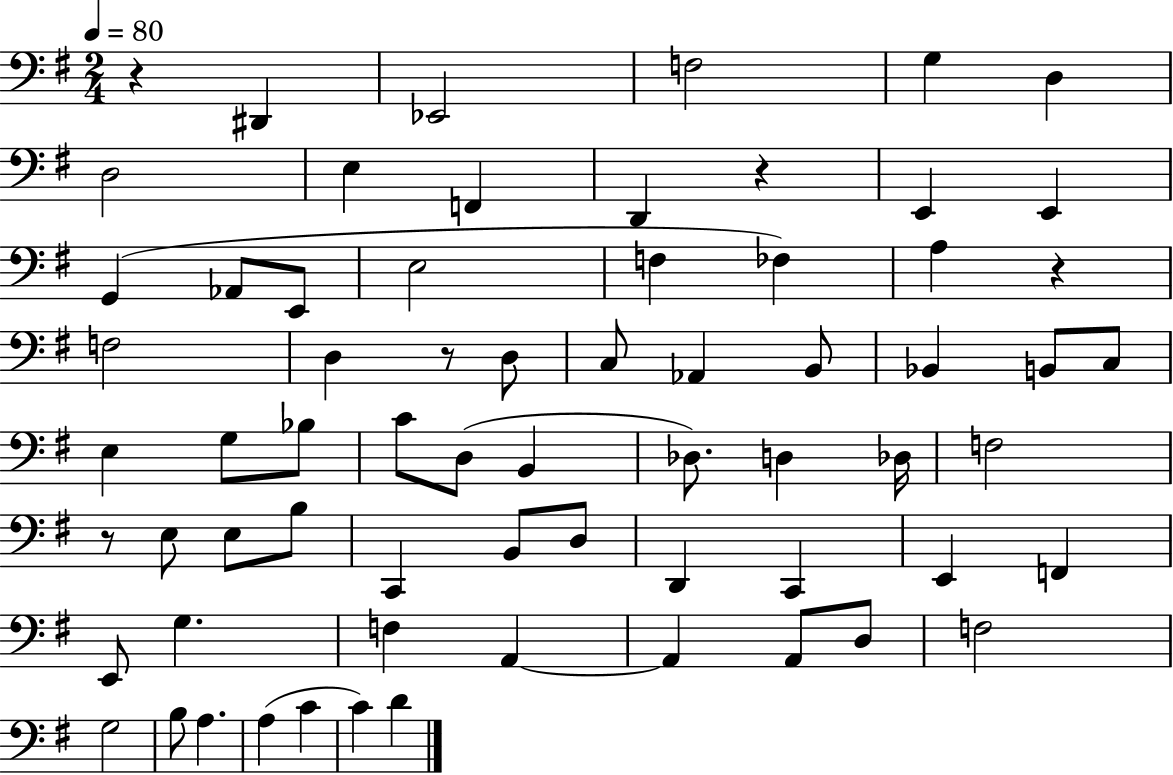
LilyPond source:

{
  \clef bass
  \numericTimeSignature
  \time 2/4
  \key g \major
  \tempo 4 = 80
  r4 dis,4 | ees,2 | f2 | g4 d4 | \break d2 | e4 f,4 | d,4 r4 | e,4 e,4 | \break g,4( aes,8 e,8 | e2 | f4 fes4) | a4 r4 | \break f2 | d4 r8 d8 | c8 aes,4 b,8 | bes,4 b,8 c8 | \break e4 g8 bes8 | c'8 d8( b,4 | des8.) d4 des16 | f2 | \break r8 e8 e8 b8 | c,4 b,8 d8 | d,4 c,4 | e,4 f,4 | \break e,8 g4. | f4 a,4~ | a,4 a,8 d8 | f2 | \break g2 | b8 a4. | a4( c'4 | c'4) d'4 | \break \bar "|."
}